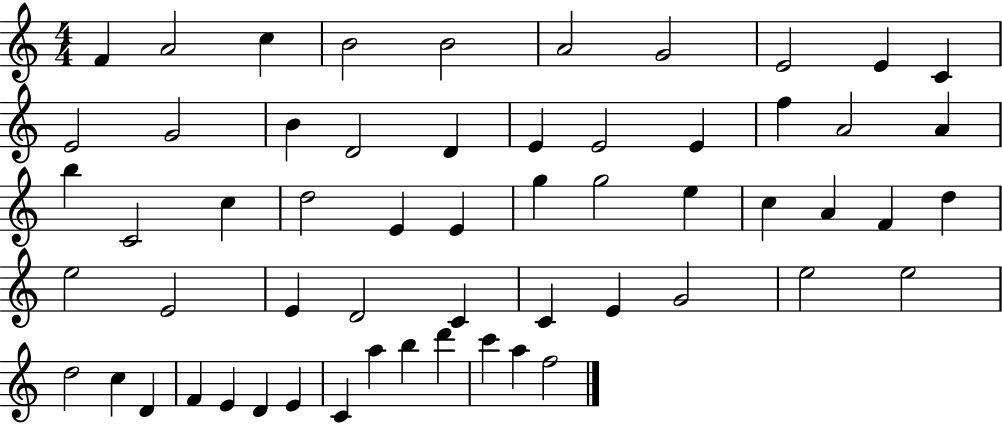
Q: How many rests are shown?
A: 0